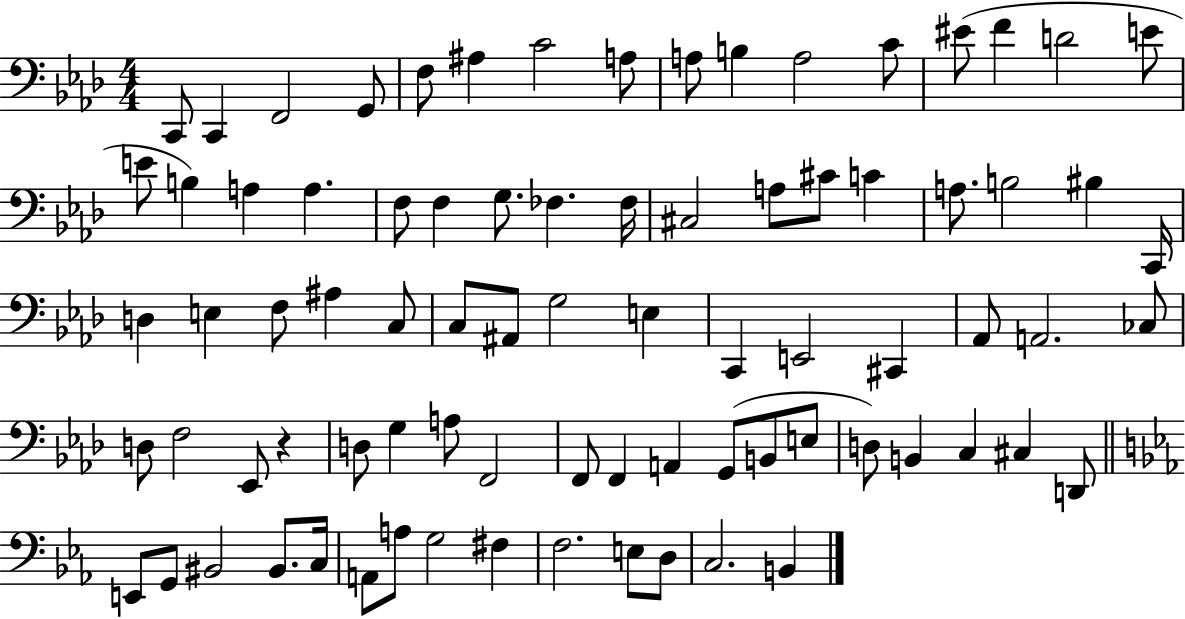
{
  \clef bass
  \numericTimeSignature
  \time 4/4
  \key aes \major
  c,8 c,4 f,2 g,8 | f8 ais4 c'2 a8 | a8 b4 a2 c'8 | eis'8( f'4 d'2 e'8 | \break e'8 b4) a4 a4. | f8 f4 g8. fes4. fes16 | cis2 a8 cis'8 c'4 | a8. b2 bis4 c,16 | \break d4 e4 f8 ais4 c8 | c8 ais,8 g2 e4 | c,4 e,2 cis,4 | aes,8 a,2. ces8 | \break d8 f2 ees,8 r4 | d8 g4 a8 f,2 | f,8 f,4 a,4 g,8( b,8 e8 | d8) b,4 c4 cis4 d,8 | \break \bar "||" \break \key ees \major e,8 g,8 bis,2 bis,8. c16 | a,8 a8 g2 fis4 | f2. e8 d8 | c2. b,4 | \break \bar "|."
}